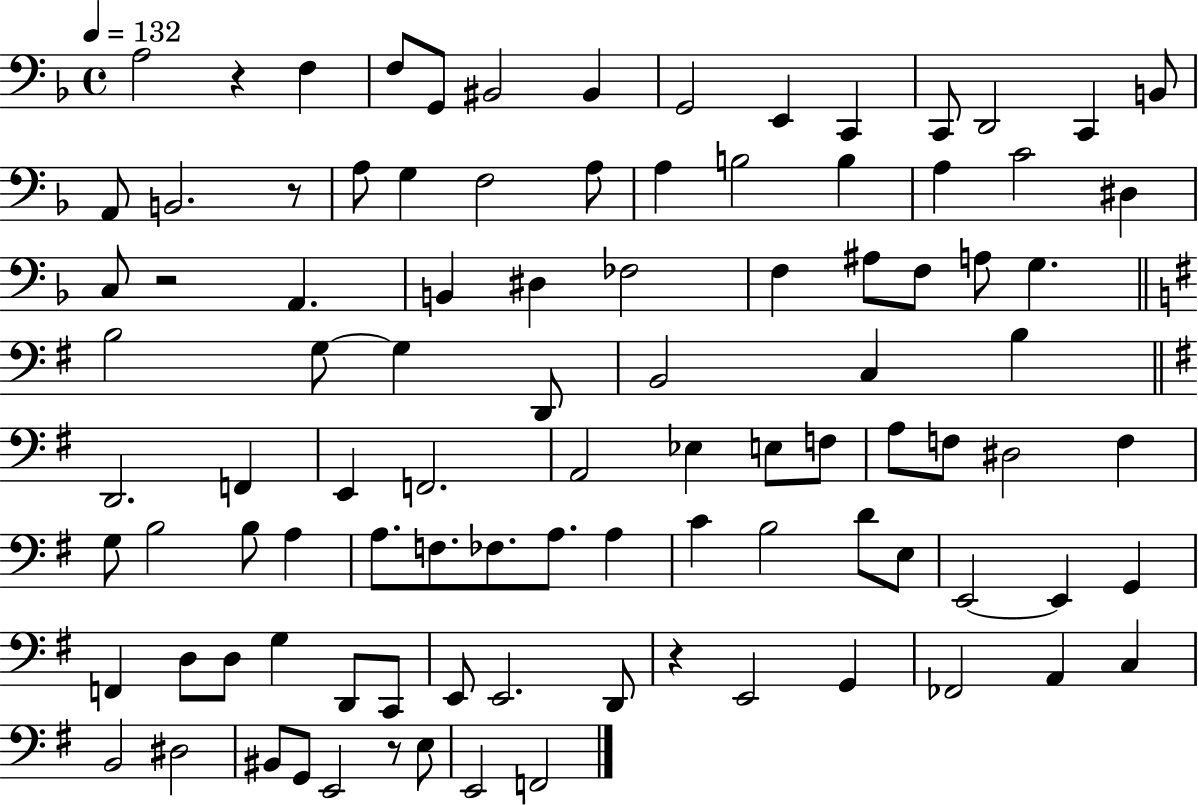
X:1
T:
M:C
L:1/8
Q:1/4=132
K:F clef=bass
A,4 z2 F,2 | F, G,, ^B,,4 ^B,,2 | G,,4 E,,2 C,,2 | C,, D,,4 C,,2 =B,, |
A,, =B,,6 z | A, G,2 F,4 A, | A,2 =B,4 =B,2 | A,2 C4 ^D,2 |
C, z4 A,,3 | =B,,2 ^D,2 _F,4 | F,2 ^A, F, =A, G,3 ||
K:G clef=bass
B,4 G,- G,2 D,, | B,,4 C,2 B,2 ||
K:Em clef=bass
D,,6 =F,,2 | E,,2 =F,,6 | A,,4 _E,2 =E, =F, | A, =F, ^D,4 =F,2 |
G, B,4 B, A,2 | A,3/2 =F,3/2 _F,3/2 A,3/2 A,2 | C2 B,4 D E, | E,,4- E,,2 G,,2 |
=F,,2 D, D, G,2 D,, C,, | E,, E,,6 D,, | z2 E,,4 G,,2 | _F,,4 A,,2 C,2 |
B,,4 ^D,4 | ^B,, G,, E,,4 z E, | E,,4 =F,,4 |]